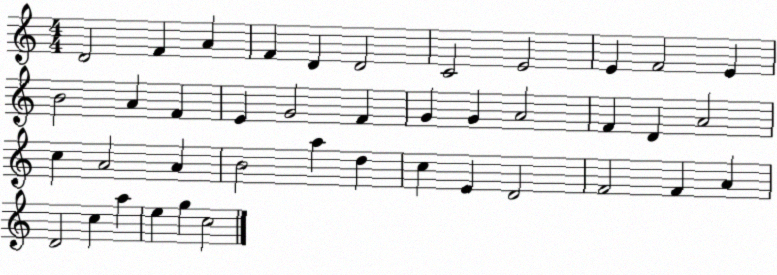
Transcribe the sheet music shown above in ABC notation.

X:1
T:
M:4/4
L:1/8
K:C
D4 F2 A2 | F2 D2 D4 | C4 E4 | E2 F4 E2 |
B4 A2 F2 | E2 G4 F2 | G2 G2 A4 | F2 D2 A4 |
c2 A4 A2 | B4 a2 d2 | c2 E2 D4 | F4 F2 A2 |
D4 c2 a2 | e2 g2 c4 |]